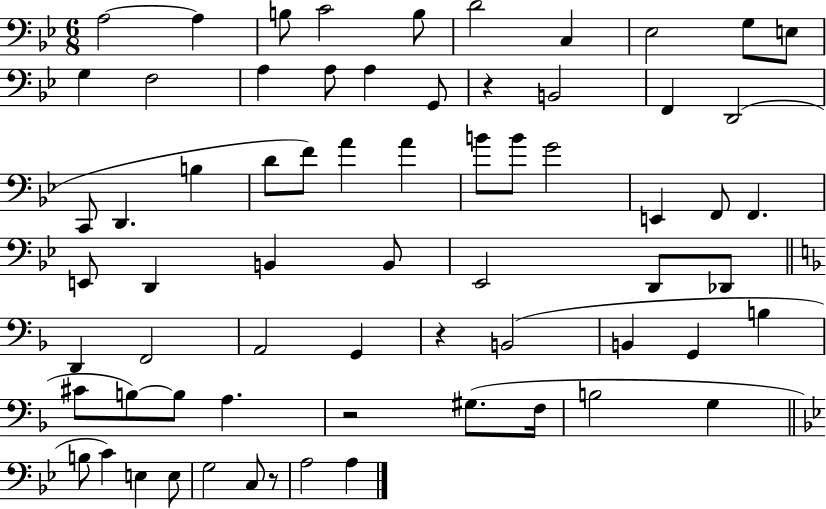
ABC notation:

X:1
T:
M:6/8
L:1/8
K:Bb clef=bass
A,4- A,2 | =B, C4 =B, | D4 C,2 | E,4 G, =E, |
G,2 F,4 | A,2 A, A,2 G,, | z2 =B,,4 | F,,2 (D,,4 |
C,, D,,3 =B,2 | D F) A2 A2 | =B =B G4 | =E,,2 F,, F,,3 |
=E,, D,,2 =B,,2 =B,, | E,,4 D,, _D,, ||
K:F clef=bass
D,,2 F,,4 | A,,4 G,,2 | z2 (=B,,4 | =B,,2 G,,2 =B,2 |
^C =B,-) =B, A,3 | z4 (^G,3/2 F,/2 | =B,4 G,2 ||
K:Gm clef=bass
=B, C2) =E,2 =E, | G,4 C, z | A,4 A,2 |]